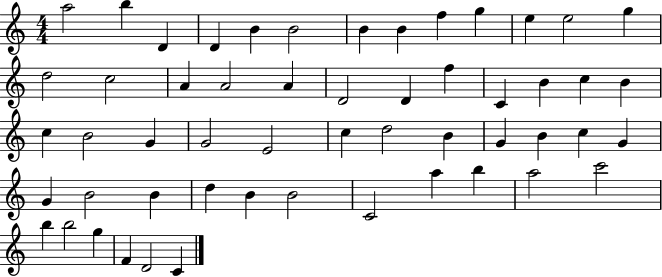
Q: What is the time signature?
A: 4/4